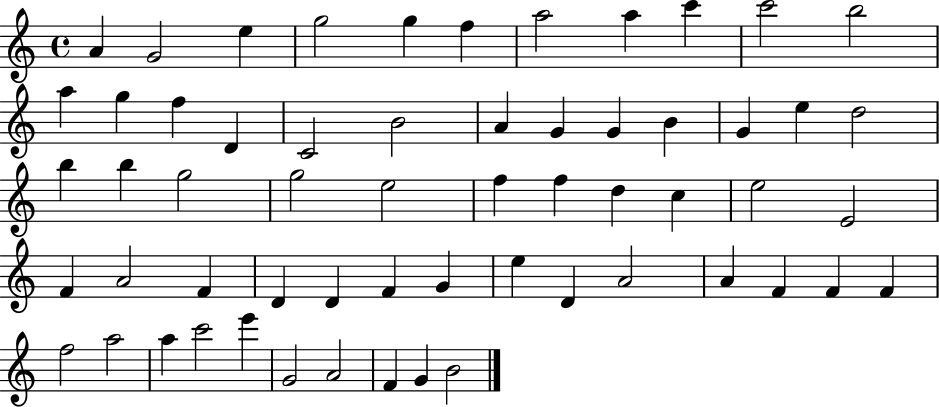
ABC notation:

X:1
T:
M:C
L:1/8
K:C
A2 G4 e2 | g4 g2 f2 | a4 a2 c'2 | c'4 b4 |
a2 g2 f2 D2 | C4 B4 | A2 G2 G2 B2 | G2 e2 d4 |
b2 b2 g4 | g4 e4 | f2 f2 d2 c2 | e4 E4 |
F2 A4 F2 | D2 D2 F2 G2 | e2 D2 A4 | A2 F2 F2 F2 |
f4 a4 | a2 c'4 e'2 | G4 A4 | F2 G2 B4 |]